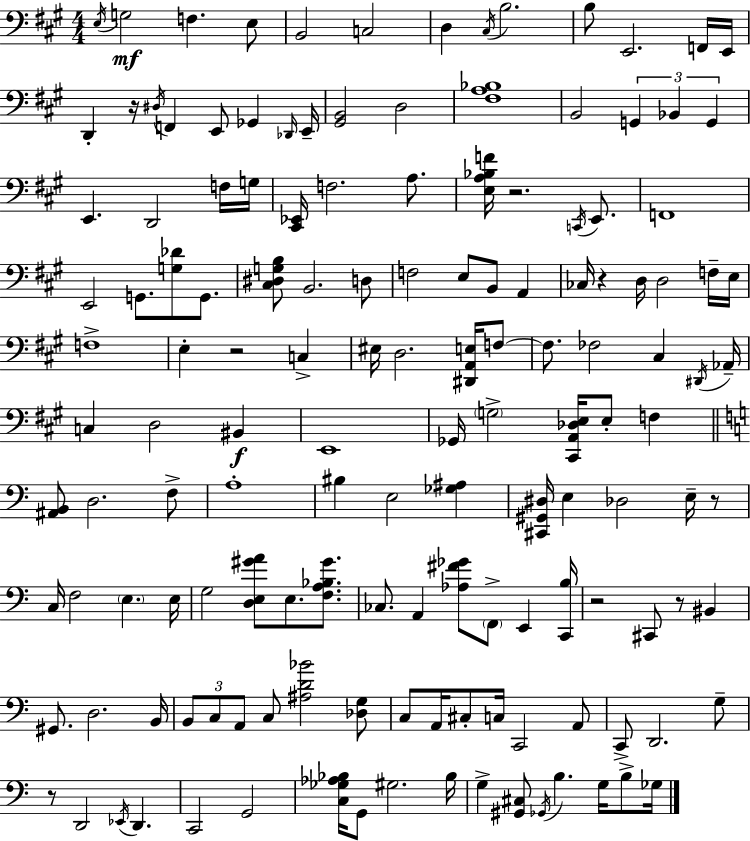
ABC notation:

X:1
T:
M:4/4
L:1/8
K:A clef=bass
{/E,/2} !mf!=G,4 =F,3 E, | B,,4 =C,4 | D,2 {/C,/2} B,6 | B, E,,6 =F,,/2 E,,/2 |
.D,,2 z/2 {/^D,/2} =F,,2 E,, _G,,2 {_D,,/2} !tenuto!E,,/2 | [G,,B,,]4 D,4 | [F,A,_B,]8 | B,,4 (3=G,,2 _B,,2 =G,,2 |
E,,3 D,,4 =F,/2 =G,/2 | [C,,_E,,]/2 =F,6 A,3/2 | [E,A,_B,=F]/2 z6 {/=C,,/2} E,,3/2 | =F,,8 |
E,,4 =G,,3/2 [=G,_D] =G,,3/2 | [C,^D,=G,B,] B,,6 =D, | =F,4 E, B,, A,,2 | _C,/2 z2 D,/2 D,4 !tenuto!=F,/2 E,/2 |
!accent!=F,8 | .E,2 z4 !accent!=C,2 | ^E,/2 D,6 [^D,,A,,=E,]/2 =F,- | =F,3/2 _F,4 C,2 {/^D,,/2} !tenuto!_A,,/2 |
=C,2 D,4 !f!^B,,2 | E,,8 | _G,,/2 !accent!=G,4 [C,,A,,_D,E,]/2 .E, =F,2 ||
K:C clef=bass
[^A,,B,,] D,6 !accent!F, | .A,8 | ^B,2 E,4 [_G,^A,]2 | [^C,,^G,,^D,]/2 E,2 _D,4 !tenuto!E,/2 z |
C,/2 F,4 E,3 E,/2 | G,4 [D,E,^GA] E,3/2 [F,A,_B,^G]3/2 | _C,3/2 A,,2 [_A,^F_G] !accent!=F,, E,,2 [=C,,B,]/2 | z4 ^C,, z ^B,,2 |
^G,,3/2 D,6 B,,/2 | (3B,, C, A,, C, [^A,D_B]4 [_D,G,] | C, A,,/2 .^C, =C,/2 =C,,4 A,, | !accent!C,, D,,6 !tenuto!G, |
z D,,4 {/_E,,/2} D,,3 | C,,4 G,,4 | [C,_G,_A,_B,]/2 =G,, ^G,6 _B,/2 | !accent!G,2 [^G,,^C,] {/_G,,/2} B,3 =G,/2 !accent!B, _G,/2 |]